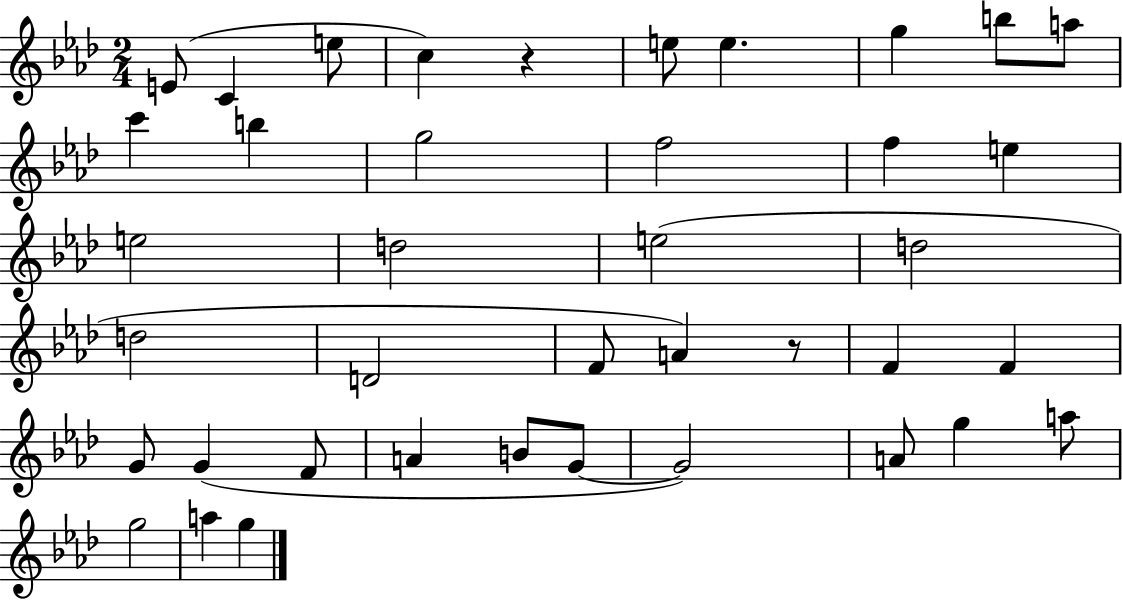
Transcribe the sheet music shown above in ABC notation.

X:1
T:
M:2/4
L:1/8
K:Ab
(=E C2 =e | c2) z2 | =e =e3 | g2 =b =a |
c'2 =b2 | g4 | f4 | f2 =e2 |
=e4 | =d4 | (=e4 | =d4 |
=d4 | =D4 | F =A2) z | F2 F2 |
G (G2 F | =A2 =B G- | G4) | =A g2 =a |
g4 | =a2 g2 |]